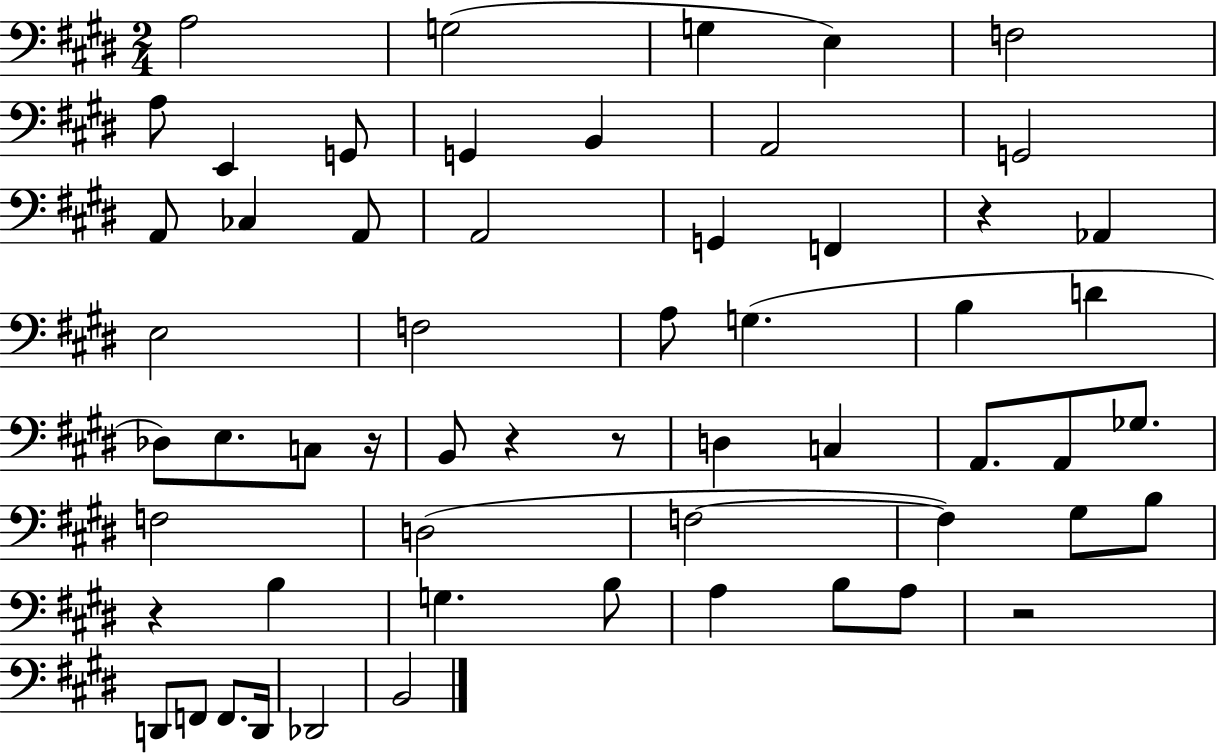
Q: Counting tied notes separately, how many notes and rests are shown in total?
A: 58